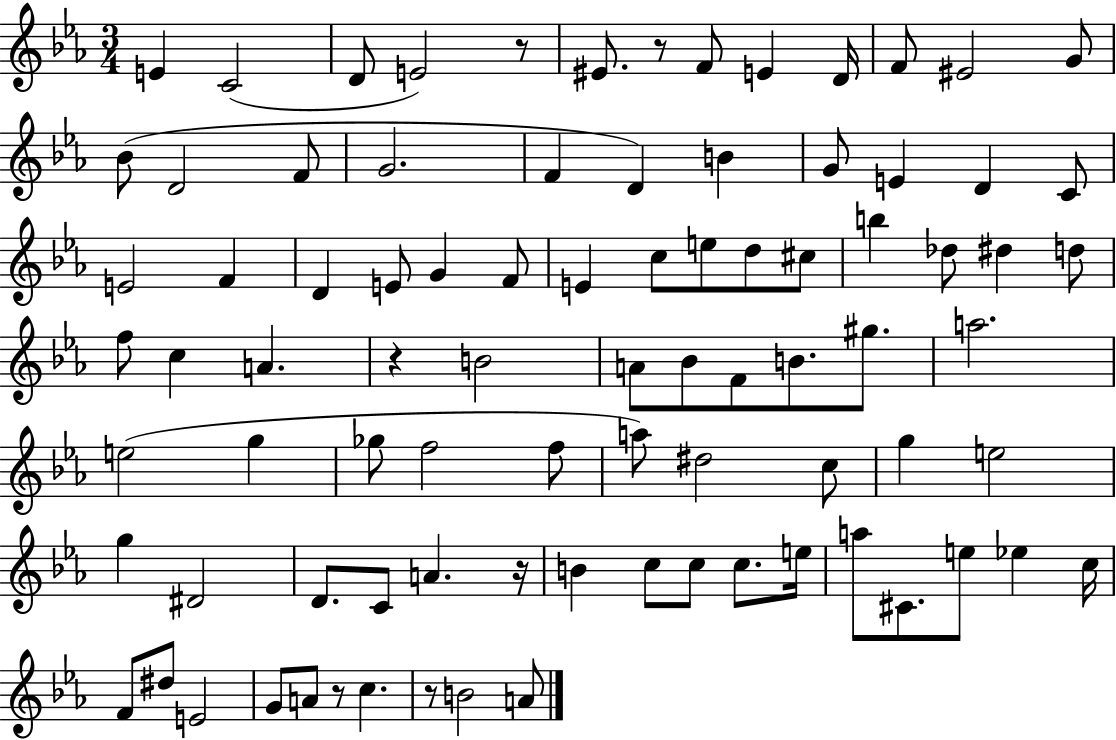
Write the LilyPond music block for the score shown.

{
  \clef treble
  \numericTimeSignature
  \time 3/4
  \key ees \major
  e'4 c'2( | d'8 e'2) r8 | eis'8. r8 f'8 e'4 d'16 | f'8 eis'2 g'8 | \break bes'8( d'2 f'8 | g'2. | f'4 d'4) b'4 | g'8 e'4 d'4 c'8 | \break e'2 f'4 | d'4 e'8 g'4 f'8 | e'4 c''8 e''8 d''8 cis''8 | b''4 des''8 dis''4 d''8 | \break f''8 c''4 a'4. | r4 b'2 | a'8 bes'8 f'8 b'8. gis''8. | a''2. | \break e''2( g''4 | ges''8 f''2 f''8 | a''8) dis''2 c''8 | g''4 e''2 | \break g''4 dis'2 | d'8. c'8 a'4. r16 | b'4 c''8 c''8 c''8. e''16 | a''8 cis'8. e''8 ees''4 c''16 | \break f'8 dis''8 e'2 | g'8 a'8 r8 c''4. | r8 b'2 a'8 | \bar "|."
}